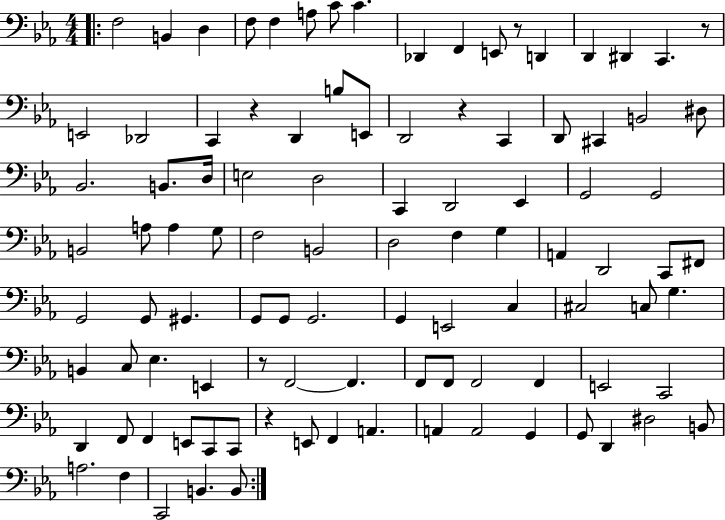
F3/h B2/q D3/q F3/e F3/q A3/e C4/e C4/q. Db2/q F2/q E2/e R/e D2/q D2/q D#2/q C2/q. R/e E2/h Db2/h C2/q R/q D2/q B3/e E2/e D2/h R/q C2/q D2/e C#2/q B2/h D#3/e Bb2/h. B2/e. D3/s E3/h D3/h C2/q D2/h Eb2/q G2/h G2/h B2/h A3/e A3/q G3/e F3/h B2/h D3/h F3/q G3/q A2/q D2/h C2/e F#2/e G2/h G2/e G#2/q. G2/e G2/e G2/h. G2/q E2/h C3/q C#3/h C3/e G3/q. B2/q C3/e Eb3/q. E2/q R/e F2/h F2/q. F2/e F2/e F2/h F2/q E2/h C2/h D2/q F2/e F2/q E2/e C2/e C2/e R/q E2/e F2/q A2/q. A2/q A2/h G2/q G2/e D2/q D#3/h B2/e A3/h. F3/q C2/h B2/q. B2/e